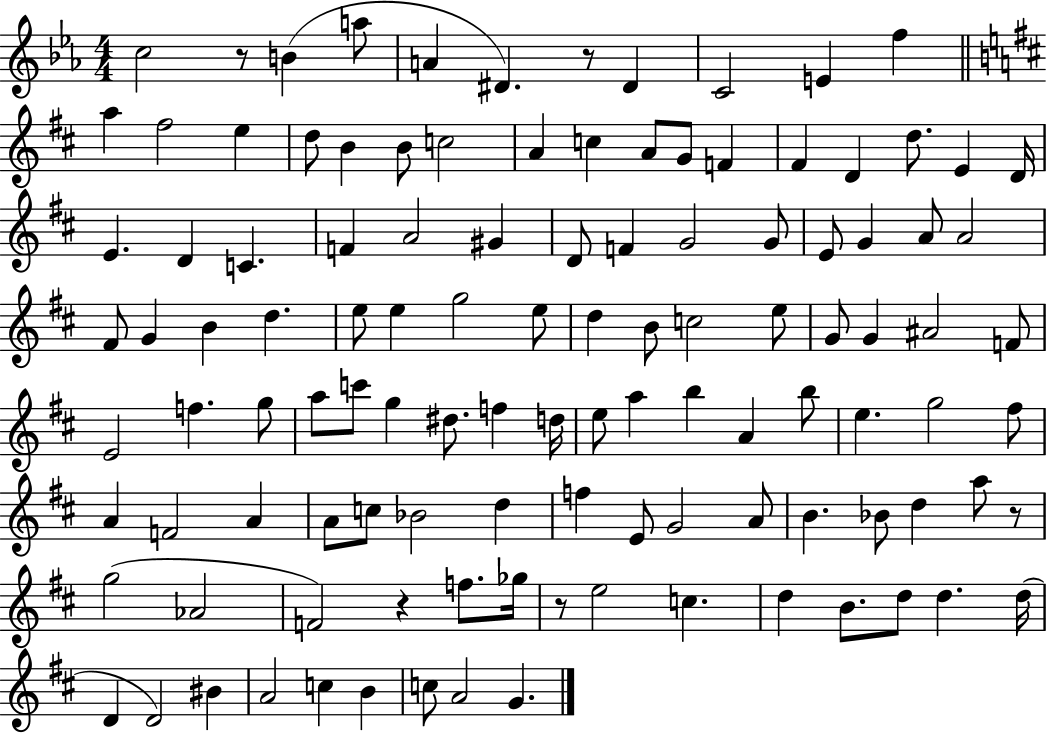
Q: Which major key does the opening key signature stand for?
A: Eb major